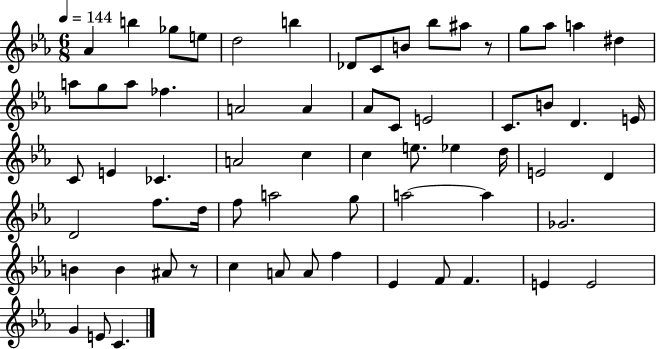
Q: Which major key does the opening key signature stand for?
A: Eb major